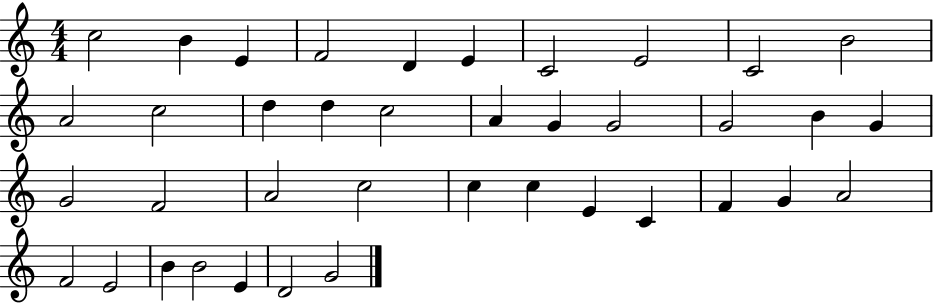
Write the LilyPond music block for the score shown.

{
  \clef treble
  \numericTimeSignature
  \time 4/4
  \key c \major
  c''2 b'4 e'4 | f'2 d'4 e'4 | c'2 e'2 | c'2 b'2 | \break a'2 c''2 | d''4 d''4 c''2 | a'4 g'4 g'2 | g'2 b'4 g'4 | \break g'2 f'2 | a'2 c''2 | c''4 c''4 e'4 c'4 | f'4 g'4 a'2 | \break f'2 e'2 | b'4 b'2 e'4 | d'2 g'2 | \bar "|."
}